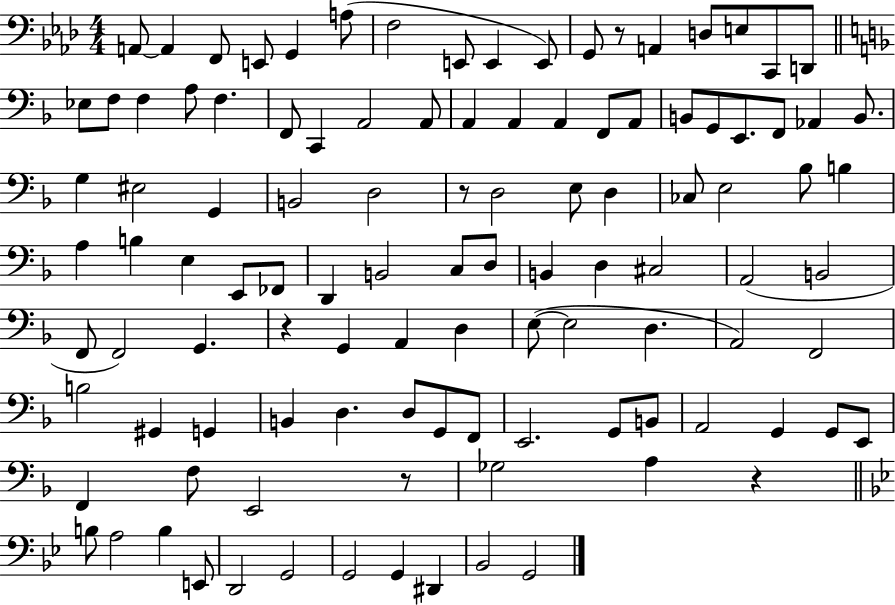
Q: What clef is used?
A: bass